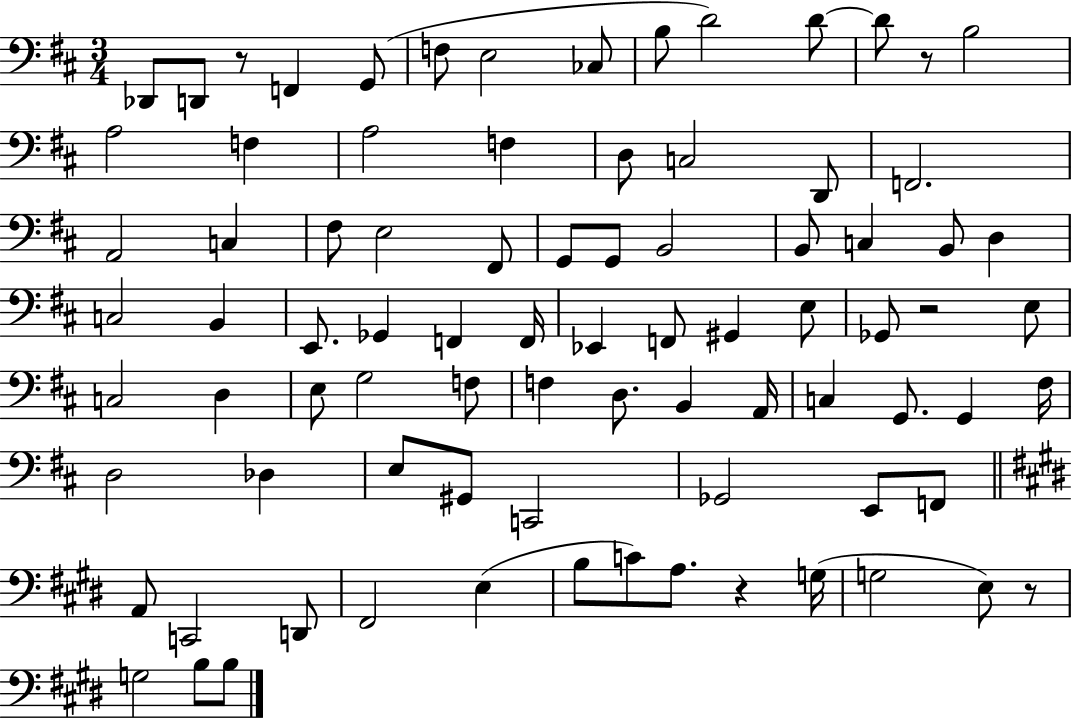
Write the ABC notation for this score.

X:1
T:
M:3/4
L:1/8
K:D clef=bass
_D,, =D,, z =F,,2 (G,, | =F, E,4 _C, | B, D4) D- | D z B,4 |
A,4 =F,2 | A,4 =F,2 | D, =C,4 D,, | =F,,6 |
A,,4 =C,2 | F, E,4 F,, | G,, G,, B,,4 | B,, =C,2 B,, D,2 |
=C,4 B,,2 | E,,3/2 _G,,2 =F,,2 =F,,/2 | _E,,2 =F,, ^G,,2 =E, | _G,, z4 E, |
=C,4 D,2 | E, G,4 =F, | =F,2 D,3/2 B,,2 A,,/2 | =C,2 G,,3/2 G,,2 F,/2 |
D,4 _D,2 | E, ^G,, =C,,4 | _G,,4 E,, =F,, ||
K:E clef=bass
A,, =C,,4 =D,, | F,,4 (E,2 | B, =C) A,3/2 z2 (=G,/2 | =G,4 E,) z |
=G,4 B, B, |]